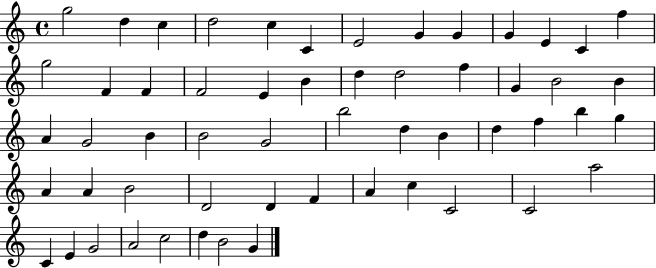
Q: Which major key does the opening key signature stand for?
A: C major